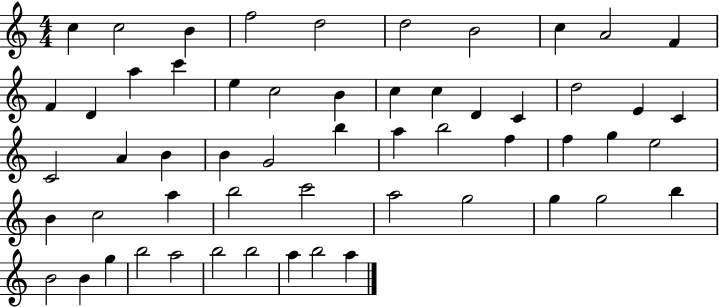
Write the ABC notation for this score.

X:1
T:
M:4/4
L:1/8
K:C
c2 c4 B2 | f4 d4 | d4 B4 | c2 A4 F2 |
F2 D2 a2 c'2 | e2 c4 B2 | c2 c2 D2 C2 | d4 E2 C2 |
C4 A2 B2 | B2 G4 b2 | a2 b4 f2 | f2 g2 e4 |
B2 c4 a2 | b4 c'4 | a4 g4 | g2 g4 b2 |
B4 B2 g2 | b4 a4 | b4 b4 | a2 b4 a2 |]